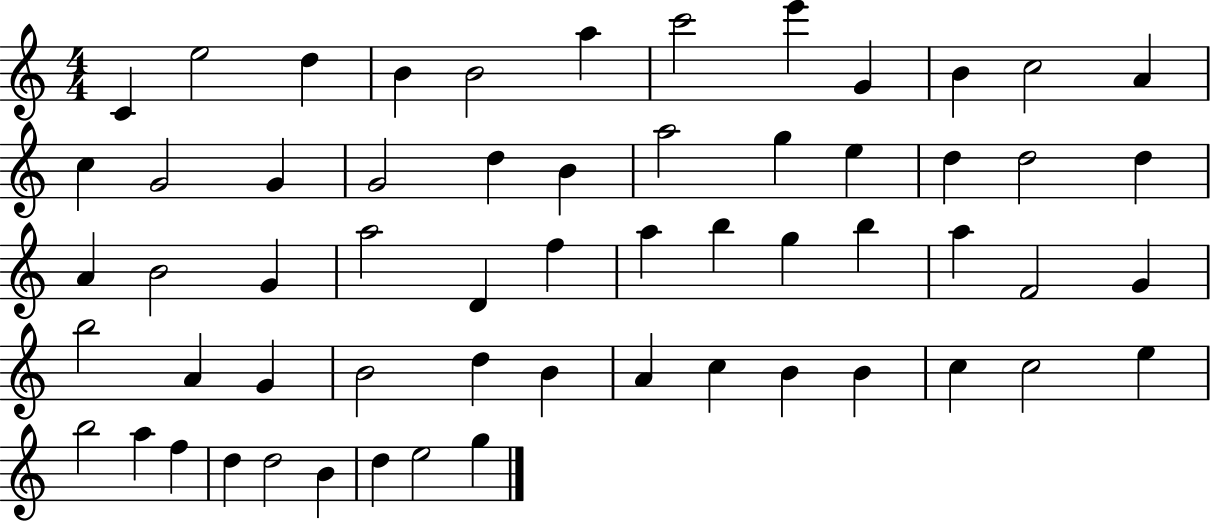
C4/q E5/h D5/q B4/q B4/h A5/q C6/h E6/q G4/q B4/q C5/h A4/q C5/q G4/h G4/q G4/h D5/q B4/q A5/h G5/q E5/q D5/q D5/h D5/q A4/q B4/h G4/q A5/h D4/q F5/q A5/q B5/q G5/q B5/q A5/q F4/h G4/q B5/h A4/q G4/q B4/h D5/q B4/q A4/q C5/q B4/q B4/q C5/q C5/h E5/q B5/h A5/q F5/q D5/q D5/h B4/q D5/q E5/h G5/q